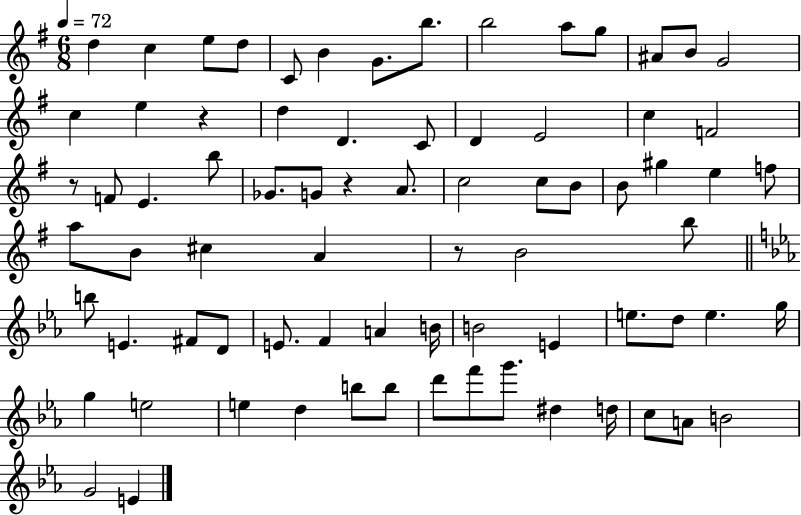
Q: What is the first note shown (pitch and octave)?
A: D5